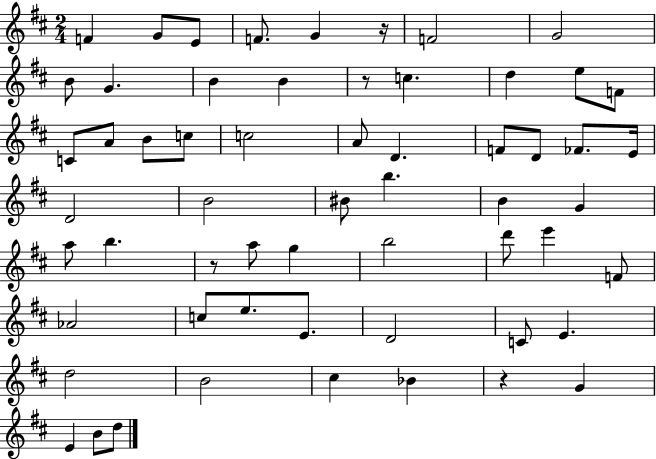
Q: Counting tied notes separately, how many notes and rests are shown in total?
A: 59